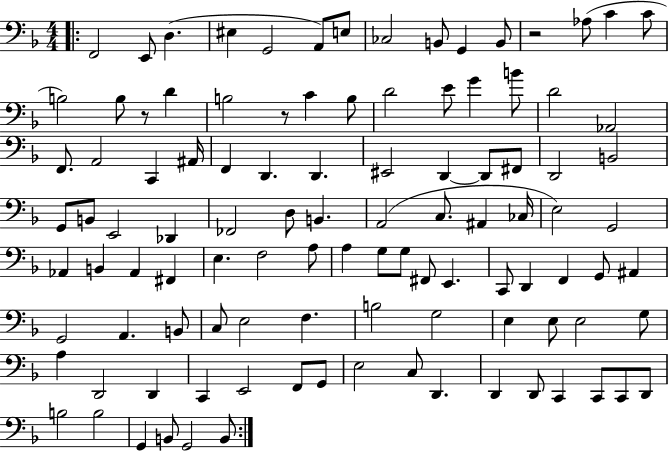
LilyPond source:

{
  \clef bass
  \numericTimeSignature
  \time 4/4
  \key f \major
  \repeat volta 2 { \bar ".|:" f,2 e,8 d4.( | eis4 g,2 a,8) e8 | ces2 b,8 g,4 b,8 | r2 aes8( c'4 c'8 | \break b2) b8 r8 d'4 | b2 r8 c'4 b8 | d'2 e'8 g'4 b'8 | d'2 aes,2 | \break f,8. a,2 c,4 ais,16 | f,4 d,4. d,4. | eis,2 d,4~ d,8 fis,8 | d,2 b,2 | \break g,8 b,8 e,2 des,4 | fes,2 d8 b,4. | a,2( c8. ais,4 ces16 | e2) g,2 | \break aes,4 b,4 aes,4 fis,4 | e4. f2 a8 | a4 g8 g8 fis,8 e,4. | c,8 d,4 f,4 g,8 ais,4 | \break g,2 a,4. b,8 | c8 e2 f4. | b2 g2 | e4 e8 e2 g8 | \break a4 d,2 d,4 | c,4 e,2 f,8 g,8 | e2 c8 d,4. | d,4 d,8 c,4 c,8 c,8 d,8 | \break b2 b2 | g,4 b,8 g,2 b,8 | }
}